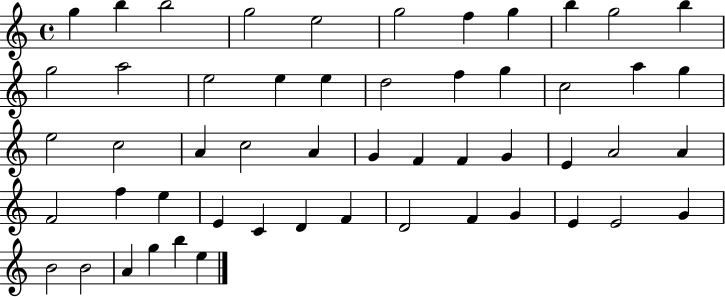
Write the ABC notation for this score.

X:1
T:
M:C
L:1/8
K:C
g2 b2 b4 | g4 e4 | g4 f2 g2 | b2 g4 b2 |
g4 a4 | e4 e2 e2 | d4 f2 g2 | c4 a2 g2 |
e4 c4 | A2 c4 A2 | G2 F2 F2 G2 | E2 A4 A2 |
F4 f2 e2 | E2 C2 D2 F2 | D4 F2 G2 | E2 E4 G2 |
B4 B4 | A2 g2 b2 e2 |]